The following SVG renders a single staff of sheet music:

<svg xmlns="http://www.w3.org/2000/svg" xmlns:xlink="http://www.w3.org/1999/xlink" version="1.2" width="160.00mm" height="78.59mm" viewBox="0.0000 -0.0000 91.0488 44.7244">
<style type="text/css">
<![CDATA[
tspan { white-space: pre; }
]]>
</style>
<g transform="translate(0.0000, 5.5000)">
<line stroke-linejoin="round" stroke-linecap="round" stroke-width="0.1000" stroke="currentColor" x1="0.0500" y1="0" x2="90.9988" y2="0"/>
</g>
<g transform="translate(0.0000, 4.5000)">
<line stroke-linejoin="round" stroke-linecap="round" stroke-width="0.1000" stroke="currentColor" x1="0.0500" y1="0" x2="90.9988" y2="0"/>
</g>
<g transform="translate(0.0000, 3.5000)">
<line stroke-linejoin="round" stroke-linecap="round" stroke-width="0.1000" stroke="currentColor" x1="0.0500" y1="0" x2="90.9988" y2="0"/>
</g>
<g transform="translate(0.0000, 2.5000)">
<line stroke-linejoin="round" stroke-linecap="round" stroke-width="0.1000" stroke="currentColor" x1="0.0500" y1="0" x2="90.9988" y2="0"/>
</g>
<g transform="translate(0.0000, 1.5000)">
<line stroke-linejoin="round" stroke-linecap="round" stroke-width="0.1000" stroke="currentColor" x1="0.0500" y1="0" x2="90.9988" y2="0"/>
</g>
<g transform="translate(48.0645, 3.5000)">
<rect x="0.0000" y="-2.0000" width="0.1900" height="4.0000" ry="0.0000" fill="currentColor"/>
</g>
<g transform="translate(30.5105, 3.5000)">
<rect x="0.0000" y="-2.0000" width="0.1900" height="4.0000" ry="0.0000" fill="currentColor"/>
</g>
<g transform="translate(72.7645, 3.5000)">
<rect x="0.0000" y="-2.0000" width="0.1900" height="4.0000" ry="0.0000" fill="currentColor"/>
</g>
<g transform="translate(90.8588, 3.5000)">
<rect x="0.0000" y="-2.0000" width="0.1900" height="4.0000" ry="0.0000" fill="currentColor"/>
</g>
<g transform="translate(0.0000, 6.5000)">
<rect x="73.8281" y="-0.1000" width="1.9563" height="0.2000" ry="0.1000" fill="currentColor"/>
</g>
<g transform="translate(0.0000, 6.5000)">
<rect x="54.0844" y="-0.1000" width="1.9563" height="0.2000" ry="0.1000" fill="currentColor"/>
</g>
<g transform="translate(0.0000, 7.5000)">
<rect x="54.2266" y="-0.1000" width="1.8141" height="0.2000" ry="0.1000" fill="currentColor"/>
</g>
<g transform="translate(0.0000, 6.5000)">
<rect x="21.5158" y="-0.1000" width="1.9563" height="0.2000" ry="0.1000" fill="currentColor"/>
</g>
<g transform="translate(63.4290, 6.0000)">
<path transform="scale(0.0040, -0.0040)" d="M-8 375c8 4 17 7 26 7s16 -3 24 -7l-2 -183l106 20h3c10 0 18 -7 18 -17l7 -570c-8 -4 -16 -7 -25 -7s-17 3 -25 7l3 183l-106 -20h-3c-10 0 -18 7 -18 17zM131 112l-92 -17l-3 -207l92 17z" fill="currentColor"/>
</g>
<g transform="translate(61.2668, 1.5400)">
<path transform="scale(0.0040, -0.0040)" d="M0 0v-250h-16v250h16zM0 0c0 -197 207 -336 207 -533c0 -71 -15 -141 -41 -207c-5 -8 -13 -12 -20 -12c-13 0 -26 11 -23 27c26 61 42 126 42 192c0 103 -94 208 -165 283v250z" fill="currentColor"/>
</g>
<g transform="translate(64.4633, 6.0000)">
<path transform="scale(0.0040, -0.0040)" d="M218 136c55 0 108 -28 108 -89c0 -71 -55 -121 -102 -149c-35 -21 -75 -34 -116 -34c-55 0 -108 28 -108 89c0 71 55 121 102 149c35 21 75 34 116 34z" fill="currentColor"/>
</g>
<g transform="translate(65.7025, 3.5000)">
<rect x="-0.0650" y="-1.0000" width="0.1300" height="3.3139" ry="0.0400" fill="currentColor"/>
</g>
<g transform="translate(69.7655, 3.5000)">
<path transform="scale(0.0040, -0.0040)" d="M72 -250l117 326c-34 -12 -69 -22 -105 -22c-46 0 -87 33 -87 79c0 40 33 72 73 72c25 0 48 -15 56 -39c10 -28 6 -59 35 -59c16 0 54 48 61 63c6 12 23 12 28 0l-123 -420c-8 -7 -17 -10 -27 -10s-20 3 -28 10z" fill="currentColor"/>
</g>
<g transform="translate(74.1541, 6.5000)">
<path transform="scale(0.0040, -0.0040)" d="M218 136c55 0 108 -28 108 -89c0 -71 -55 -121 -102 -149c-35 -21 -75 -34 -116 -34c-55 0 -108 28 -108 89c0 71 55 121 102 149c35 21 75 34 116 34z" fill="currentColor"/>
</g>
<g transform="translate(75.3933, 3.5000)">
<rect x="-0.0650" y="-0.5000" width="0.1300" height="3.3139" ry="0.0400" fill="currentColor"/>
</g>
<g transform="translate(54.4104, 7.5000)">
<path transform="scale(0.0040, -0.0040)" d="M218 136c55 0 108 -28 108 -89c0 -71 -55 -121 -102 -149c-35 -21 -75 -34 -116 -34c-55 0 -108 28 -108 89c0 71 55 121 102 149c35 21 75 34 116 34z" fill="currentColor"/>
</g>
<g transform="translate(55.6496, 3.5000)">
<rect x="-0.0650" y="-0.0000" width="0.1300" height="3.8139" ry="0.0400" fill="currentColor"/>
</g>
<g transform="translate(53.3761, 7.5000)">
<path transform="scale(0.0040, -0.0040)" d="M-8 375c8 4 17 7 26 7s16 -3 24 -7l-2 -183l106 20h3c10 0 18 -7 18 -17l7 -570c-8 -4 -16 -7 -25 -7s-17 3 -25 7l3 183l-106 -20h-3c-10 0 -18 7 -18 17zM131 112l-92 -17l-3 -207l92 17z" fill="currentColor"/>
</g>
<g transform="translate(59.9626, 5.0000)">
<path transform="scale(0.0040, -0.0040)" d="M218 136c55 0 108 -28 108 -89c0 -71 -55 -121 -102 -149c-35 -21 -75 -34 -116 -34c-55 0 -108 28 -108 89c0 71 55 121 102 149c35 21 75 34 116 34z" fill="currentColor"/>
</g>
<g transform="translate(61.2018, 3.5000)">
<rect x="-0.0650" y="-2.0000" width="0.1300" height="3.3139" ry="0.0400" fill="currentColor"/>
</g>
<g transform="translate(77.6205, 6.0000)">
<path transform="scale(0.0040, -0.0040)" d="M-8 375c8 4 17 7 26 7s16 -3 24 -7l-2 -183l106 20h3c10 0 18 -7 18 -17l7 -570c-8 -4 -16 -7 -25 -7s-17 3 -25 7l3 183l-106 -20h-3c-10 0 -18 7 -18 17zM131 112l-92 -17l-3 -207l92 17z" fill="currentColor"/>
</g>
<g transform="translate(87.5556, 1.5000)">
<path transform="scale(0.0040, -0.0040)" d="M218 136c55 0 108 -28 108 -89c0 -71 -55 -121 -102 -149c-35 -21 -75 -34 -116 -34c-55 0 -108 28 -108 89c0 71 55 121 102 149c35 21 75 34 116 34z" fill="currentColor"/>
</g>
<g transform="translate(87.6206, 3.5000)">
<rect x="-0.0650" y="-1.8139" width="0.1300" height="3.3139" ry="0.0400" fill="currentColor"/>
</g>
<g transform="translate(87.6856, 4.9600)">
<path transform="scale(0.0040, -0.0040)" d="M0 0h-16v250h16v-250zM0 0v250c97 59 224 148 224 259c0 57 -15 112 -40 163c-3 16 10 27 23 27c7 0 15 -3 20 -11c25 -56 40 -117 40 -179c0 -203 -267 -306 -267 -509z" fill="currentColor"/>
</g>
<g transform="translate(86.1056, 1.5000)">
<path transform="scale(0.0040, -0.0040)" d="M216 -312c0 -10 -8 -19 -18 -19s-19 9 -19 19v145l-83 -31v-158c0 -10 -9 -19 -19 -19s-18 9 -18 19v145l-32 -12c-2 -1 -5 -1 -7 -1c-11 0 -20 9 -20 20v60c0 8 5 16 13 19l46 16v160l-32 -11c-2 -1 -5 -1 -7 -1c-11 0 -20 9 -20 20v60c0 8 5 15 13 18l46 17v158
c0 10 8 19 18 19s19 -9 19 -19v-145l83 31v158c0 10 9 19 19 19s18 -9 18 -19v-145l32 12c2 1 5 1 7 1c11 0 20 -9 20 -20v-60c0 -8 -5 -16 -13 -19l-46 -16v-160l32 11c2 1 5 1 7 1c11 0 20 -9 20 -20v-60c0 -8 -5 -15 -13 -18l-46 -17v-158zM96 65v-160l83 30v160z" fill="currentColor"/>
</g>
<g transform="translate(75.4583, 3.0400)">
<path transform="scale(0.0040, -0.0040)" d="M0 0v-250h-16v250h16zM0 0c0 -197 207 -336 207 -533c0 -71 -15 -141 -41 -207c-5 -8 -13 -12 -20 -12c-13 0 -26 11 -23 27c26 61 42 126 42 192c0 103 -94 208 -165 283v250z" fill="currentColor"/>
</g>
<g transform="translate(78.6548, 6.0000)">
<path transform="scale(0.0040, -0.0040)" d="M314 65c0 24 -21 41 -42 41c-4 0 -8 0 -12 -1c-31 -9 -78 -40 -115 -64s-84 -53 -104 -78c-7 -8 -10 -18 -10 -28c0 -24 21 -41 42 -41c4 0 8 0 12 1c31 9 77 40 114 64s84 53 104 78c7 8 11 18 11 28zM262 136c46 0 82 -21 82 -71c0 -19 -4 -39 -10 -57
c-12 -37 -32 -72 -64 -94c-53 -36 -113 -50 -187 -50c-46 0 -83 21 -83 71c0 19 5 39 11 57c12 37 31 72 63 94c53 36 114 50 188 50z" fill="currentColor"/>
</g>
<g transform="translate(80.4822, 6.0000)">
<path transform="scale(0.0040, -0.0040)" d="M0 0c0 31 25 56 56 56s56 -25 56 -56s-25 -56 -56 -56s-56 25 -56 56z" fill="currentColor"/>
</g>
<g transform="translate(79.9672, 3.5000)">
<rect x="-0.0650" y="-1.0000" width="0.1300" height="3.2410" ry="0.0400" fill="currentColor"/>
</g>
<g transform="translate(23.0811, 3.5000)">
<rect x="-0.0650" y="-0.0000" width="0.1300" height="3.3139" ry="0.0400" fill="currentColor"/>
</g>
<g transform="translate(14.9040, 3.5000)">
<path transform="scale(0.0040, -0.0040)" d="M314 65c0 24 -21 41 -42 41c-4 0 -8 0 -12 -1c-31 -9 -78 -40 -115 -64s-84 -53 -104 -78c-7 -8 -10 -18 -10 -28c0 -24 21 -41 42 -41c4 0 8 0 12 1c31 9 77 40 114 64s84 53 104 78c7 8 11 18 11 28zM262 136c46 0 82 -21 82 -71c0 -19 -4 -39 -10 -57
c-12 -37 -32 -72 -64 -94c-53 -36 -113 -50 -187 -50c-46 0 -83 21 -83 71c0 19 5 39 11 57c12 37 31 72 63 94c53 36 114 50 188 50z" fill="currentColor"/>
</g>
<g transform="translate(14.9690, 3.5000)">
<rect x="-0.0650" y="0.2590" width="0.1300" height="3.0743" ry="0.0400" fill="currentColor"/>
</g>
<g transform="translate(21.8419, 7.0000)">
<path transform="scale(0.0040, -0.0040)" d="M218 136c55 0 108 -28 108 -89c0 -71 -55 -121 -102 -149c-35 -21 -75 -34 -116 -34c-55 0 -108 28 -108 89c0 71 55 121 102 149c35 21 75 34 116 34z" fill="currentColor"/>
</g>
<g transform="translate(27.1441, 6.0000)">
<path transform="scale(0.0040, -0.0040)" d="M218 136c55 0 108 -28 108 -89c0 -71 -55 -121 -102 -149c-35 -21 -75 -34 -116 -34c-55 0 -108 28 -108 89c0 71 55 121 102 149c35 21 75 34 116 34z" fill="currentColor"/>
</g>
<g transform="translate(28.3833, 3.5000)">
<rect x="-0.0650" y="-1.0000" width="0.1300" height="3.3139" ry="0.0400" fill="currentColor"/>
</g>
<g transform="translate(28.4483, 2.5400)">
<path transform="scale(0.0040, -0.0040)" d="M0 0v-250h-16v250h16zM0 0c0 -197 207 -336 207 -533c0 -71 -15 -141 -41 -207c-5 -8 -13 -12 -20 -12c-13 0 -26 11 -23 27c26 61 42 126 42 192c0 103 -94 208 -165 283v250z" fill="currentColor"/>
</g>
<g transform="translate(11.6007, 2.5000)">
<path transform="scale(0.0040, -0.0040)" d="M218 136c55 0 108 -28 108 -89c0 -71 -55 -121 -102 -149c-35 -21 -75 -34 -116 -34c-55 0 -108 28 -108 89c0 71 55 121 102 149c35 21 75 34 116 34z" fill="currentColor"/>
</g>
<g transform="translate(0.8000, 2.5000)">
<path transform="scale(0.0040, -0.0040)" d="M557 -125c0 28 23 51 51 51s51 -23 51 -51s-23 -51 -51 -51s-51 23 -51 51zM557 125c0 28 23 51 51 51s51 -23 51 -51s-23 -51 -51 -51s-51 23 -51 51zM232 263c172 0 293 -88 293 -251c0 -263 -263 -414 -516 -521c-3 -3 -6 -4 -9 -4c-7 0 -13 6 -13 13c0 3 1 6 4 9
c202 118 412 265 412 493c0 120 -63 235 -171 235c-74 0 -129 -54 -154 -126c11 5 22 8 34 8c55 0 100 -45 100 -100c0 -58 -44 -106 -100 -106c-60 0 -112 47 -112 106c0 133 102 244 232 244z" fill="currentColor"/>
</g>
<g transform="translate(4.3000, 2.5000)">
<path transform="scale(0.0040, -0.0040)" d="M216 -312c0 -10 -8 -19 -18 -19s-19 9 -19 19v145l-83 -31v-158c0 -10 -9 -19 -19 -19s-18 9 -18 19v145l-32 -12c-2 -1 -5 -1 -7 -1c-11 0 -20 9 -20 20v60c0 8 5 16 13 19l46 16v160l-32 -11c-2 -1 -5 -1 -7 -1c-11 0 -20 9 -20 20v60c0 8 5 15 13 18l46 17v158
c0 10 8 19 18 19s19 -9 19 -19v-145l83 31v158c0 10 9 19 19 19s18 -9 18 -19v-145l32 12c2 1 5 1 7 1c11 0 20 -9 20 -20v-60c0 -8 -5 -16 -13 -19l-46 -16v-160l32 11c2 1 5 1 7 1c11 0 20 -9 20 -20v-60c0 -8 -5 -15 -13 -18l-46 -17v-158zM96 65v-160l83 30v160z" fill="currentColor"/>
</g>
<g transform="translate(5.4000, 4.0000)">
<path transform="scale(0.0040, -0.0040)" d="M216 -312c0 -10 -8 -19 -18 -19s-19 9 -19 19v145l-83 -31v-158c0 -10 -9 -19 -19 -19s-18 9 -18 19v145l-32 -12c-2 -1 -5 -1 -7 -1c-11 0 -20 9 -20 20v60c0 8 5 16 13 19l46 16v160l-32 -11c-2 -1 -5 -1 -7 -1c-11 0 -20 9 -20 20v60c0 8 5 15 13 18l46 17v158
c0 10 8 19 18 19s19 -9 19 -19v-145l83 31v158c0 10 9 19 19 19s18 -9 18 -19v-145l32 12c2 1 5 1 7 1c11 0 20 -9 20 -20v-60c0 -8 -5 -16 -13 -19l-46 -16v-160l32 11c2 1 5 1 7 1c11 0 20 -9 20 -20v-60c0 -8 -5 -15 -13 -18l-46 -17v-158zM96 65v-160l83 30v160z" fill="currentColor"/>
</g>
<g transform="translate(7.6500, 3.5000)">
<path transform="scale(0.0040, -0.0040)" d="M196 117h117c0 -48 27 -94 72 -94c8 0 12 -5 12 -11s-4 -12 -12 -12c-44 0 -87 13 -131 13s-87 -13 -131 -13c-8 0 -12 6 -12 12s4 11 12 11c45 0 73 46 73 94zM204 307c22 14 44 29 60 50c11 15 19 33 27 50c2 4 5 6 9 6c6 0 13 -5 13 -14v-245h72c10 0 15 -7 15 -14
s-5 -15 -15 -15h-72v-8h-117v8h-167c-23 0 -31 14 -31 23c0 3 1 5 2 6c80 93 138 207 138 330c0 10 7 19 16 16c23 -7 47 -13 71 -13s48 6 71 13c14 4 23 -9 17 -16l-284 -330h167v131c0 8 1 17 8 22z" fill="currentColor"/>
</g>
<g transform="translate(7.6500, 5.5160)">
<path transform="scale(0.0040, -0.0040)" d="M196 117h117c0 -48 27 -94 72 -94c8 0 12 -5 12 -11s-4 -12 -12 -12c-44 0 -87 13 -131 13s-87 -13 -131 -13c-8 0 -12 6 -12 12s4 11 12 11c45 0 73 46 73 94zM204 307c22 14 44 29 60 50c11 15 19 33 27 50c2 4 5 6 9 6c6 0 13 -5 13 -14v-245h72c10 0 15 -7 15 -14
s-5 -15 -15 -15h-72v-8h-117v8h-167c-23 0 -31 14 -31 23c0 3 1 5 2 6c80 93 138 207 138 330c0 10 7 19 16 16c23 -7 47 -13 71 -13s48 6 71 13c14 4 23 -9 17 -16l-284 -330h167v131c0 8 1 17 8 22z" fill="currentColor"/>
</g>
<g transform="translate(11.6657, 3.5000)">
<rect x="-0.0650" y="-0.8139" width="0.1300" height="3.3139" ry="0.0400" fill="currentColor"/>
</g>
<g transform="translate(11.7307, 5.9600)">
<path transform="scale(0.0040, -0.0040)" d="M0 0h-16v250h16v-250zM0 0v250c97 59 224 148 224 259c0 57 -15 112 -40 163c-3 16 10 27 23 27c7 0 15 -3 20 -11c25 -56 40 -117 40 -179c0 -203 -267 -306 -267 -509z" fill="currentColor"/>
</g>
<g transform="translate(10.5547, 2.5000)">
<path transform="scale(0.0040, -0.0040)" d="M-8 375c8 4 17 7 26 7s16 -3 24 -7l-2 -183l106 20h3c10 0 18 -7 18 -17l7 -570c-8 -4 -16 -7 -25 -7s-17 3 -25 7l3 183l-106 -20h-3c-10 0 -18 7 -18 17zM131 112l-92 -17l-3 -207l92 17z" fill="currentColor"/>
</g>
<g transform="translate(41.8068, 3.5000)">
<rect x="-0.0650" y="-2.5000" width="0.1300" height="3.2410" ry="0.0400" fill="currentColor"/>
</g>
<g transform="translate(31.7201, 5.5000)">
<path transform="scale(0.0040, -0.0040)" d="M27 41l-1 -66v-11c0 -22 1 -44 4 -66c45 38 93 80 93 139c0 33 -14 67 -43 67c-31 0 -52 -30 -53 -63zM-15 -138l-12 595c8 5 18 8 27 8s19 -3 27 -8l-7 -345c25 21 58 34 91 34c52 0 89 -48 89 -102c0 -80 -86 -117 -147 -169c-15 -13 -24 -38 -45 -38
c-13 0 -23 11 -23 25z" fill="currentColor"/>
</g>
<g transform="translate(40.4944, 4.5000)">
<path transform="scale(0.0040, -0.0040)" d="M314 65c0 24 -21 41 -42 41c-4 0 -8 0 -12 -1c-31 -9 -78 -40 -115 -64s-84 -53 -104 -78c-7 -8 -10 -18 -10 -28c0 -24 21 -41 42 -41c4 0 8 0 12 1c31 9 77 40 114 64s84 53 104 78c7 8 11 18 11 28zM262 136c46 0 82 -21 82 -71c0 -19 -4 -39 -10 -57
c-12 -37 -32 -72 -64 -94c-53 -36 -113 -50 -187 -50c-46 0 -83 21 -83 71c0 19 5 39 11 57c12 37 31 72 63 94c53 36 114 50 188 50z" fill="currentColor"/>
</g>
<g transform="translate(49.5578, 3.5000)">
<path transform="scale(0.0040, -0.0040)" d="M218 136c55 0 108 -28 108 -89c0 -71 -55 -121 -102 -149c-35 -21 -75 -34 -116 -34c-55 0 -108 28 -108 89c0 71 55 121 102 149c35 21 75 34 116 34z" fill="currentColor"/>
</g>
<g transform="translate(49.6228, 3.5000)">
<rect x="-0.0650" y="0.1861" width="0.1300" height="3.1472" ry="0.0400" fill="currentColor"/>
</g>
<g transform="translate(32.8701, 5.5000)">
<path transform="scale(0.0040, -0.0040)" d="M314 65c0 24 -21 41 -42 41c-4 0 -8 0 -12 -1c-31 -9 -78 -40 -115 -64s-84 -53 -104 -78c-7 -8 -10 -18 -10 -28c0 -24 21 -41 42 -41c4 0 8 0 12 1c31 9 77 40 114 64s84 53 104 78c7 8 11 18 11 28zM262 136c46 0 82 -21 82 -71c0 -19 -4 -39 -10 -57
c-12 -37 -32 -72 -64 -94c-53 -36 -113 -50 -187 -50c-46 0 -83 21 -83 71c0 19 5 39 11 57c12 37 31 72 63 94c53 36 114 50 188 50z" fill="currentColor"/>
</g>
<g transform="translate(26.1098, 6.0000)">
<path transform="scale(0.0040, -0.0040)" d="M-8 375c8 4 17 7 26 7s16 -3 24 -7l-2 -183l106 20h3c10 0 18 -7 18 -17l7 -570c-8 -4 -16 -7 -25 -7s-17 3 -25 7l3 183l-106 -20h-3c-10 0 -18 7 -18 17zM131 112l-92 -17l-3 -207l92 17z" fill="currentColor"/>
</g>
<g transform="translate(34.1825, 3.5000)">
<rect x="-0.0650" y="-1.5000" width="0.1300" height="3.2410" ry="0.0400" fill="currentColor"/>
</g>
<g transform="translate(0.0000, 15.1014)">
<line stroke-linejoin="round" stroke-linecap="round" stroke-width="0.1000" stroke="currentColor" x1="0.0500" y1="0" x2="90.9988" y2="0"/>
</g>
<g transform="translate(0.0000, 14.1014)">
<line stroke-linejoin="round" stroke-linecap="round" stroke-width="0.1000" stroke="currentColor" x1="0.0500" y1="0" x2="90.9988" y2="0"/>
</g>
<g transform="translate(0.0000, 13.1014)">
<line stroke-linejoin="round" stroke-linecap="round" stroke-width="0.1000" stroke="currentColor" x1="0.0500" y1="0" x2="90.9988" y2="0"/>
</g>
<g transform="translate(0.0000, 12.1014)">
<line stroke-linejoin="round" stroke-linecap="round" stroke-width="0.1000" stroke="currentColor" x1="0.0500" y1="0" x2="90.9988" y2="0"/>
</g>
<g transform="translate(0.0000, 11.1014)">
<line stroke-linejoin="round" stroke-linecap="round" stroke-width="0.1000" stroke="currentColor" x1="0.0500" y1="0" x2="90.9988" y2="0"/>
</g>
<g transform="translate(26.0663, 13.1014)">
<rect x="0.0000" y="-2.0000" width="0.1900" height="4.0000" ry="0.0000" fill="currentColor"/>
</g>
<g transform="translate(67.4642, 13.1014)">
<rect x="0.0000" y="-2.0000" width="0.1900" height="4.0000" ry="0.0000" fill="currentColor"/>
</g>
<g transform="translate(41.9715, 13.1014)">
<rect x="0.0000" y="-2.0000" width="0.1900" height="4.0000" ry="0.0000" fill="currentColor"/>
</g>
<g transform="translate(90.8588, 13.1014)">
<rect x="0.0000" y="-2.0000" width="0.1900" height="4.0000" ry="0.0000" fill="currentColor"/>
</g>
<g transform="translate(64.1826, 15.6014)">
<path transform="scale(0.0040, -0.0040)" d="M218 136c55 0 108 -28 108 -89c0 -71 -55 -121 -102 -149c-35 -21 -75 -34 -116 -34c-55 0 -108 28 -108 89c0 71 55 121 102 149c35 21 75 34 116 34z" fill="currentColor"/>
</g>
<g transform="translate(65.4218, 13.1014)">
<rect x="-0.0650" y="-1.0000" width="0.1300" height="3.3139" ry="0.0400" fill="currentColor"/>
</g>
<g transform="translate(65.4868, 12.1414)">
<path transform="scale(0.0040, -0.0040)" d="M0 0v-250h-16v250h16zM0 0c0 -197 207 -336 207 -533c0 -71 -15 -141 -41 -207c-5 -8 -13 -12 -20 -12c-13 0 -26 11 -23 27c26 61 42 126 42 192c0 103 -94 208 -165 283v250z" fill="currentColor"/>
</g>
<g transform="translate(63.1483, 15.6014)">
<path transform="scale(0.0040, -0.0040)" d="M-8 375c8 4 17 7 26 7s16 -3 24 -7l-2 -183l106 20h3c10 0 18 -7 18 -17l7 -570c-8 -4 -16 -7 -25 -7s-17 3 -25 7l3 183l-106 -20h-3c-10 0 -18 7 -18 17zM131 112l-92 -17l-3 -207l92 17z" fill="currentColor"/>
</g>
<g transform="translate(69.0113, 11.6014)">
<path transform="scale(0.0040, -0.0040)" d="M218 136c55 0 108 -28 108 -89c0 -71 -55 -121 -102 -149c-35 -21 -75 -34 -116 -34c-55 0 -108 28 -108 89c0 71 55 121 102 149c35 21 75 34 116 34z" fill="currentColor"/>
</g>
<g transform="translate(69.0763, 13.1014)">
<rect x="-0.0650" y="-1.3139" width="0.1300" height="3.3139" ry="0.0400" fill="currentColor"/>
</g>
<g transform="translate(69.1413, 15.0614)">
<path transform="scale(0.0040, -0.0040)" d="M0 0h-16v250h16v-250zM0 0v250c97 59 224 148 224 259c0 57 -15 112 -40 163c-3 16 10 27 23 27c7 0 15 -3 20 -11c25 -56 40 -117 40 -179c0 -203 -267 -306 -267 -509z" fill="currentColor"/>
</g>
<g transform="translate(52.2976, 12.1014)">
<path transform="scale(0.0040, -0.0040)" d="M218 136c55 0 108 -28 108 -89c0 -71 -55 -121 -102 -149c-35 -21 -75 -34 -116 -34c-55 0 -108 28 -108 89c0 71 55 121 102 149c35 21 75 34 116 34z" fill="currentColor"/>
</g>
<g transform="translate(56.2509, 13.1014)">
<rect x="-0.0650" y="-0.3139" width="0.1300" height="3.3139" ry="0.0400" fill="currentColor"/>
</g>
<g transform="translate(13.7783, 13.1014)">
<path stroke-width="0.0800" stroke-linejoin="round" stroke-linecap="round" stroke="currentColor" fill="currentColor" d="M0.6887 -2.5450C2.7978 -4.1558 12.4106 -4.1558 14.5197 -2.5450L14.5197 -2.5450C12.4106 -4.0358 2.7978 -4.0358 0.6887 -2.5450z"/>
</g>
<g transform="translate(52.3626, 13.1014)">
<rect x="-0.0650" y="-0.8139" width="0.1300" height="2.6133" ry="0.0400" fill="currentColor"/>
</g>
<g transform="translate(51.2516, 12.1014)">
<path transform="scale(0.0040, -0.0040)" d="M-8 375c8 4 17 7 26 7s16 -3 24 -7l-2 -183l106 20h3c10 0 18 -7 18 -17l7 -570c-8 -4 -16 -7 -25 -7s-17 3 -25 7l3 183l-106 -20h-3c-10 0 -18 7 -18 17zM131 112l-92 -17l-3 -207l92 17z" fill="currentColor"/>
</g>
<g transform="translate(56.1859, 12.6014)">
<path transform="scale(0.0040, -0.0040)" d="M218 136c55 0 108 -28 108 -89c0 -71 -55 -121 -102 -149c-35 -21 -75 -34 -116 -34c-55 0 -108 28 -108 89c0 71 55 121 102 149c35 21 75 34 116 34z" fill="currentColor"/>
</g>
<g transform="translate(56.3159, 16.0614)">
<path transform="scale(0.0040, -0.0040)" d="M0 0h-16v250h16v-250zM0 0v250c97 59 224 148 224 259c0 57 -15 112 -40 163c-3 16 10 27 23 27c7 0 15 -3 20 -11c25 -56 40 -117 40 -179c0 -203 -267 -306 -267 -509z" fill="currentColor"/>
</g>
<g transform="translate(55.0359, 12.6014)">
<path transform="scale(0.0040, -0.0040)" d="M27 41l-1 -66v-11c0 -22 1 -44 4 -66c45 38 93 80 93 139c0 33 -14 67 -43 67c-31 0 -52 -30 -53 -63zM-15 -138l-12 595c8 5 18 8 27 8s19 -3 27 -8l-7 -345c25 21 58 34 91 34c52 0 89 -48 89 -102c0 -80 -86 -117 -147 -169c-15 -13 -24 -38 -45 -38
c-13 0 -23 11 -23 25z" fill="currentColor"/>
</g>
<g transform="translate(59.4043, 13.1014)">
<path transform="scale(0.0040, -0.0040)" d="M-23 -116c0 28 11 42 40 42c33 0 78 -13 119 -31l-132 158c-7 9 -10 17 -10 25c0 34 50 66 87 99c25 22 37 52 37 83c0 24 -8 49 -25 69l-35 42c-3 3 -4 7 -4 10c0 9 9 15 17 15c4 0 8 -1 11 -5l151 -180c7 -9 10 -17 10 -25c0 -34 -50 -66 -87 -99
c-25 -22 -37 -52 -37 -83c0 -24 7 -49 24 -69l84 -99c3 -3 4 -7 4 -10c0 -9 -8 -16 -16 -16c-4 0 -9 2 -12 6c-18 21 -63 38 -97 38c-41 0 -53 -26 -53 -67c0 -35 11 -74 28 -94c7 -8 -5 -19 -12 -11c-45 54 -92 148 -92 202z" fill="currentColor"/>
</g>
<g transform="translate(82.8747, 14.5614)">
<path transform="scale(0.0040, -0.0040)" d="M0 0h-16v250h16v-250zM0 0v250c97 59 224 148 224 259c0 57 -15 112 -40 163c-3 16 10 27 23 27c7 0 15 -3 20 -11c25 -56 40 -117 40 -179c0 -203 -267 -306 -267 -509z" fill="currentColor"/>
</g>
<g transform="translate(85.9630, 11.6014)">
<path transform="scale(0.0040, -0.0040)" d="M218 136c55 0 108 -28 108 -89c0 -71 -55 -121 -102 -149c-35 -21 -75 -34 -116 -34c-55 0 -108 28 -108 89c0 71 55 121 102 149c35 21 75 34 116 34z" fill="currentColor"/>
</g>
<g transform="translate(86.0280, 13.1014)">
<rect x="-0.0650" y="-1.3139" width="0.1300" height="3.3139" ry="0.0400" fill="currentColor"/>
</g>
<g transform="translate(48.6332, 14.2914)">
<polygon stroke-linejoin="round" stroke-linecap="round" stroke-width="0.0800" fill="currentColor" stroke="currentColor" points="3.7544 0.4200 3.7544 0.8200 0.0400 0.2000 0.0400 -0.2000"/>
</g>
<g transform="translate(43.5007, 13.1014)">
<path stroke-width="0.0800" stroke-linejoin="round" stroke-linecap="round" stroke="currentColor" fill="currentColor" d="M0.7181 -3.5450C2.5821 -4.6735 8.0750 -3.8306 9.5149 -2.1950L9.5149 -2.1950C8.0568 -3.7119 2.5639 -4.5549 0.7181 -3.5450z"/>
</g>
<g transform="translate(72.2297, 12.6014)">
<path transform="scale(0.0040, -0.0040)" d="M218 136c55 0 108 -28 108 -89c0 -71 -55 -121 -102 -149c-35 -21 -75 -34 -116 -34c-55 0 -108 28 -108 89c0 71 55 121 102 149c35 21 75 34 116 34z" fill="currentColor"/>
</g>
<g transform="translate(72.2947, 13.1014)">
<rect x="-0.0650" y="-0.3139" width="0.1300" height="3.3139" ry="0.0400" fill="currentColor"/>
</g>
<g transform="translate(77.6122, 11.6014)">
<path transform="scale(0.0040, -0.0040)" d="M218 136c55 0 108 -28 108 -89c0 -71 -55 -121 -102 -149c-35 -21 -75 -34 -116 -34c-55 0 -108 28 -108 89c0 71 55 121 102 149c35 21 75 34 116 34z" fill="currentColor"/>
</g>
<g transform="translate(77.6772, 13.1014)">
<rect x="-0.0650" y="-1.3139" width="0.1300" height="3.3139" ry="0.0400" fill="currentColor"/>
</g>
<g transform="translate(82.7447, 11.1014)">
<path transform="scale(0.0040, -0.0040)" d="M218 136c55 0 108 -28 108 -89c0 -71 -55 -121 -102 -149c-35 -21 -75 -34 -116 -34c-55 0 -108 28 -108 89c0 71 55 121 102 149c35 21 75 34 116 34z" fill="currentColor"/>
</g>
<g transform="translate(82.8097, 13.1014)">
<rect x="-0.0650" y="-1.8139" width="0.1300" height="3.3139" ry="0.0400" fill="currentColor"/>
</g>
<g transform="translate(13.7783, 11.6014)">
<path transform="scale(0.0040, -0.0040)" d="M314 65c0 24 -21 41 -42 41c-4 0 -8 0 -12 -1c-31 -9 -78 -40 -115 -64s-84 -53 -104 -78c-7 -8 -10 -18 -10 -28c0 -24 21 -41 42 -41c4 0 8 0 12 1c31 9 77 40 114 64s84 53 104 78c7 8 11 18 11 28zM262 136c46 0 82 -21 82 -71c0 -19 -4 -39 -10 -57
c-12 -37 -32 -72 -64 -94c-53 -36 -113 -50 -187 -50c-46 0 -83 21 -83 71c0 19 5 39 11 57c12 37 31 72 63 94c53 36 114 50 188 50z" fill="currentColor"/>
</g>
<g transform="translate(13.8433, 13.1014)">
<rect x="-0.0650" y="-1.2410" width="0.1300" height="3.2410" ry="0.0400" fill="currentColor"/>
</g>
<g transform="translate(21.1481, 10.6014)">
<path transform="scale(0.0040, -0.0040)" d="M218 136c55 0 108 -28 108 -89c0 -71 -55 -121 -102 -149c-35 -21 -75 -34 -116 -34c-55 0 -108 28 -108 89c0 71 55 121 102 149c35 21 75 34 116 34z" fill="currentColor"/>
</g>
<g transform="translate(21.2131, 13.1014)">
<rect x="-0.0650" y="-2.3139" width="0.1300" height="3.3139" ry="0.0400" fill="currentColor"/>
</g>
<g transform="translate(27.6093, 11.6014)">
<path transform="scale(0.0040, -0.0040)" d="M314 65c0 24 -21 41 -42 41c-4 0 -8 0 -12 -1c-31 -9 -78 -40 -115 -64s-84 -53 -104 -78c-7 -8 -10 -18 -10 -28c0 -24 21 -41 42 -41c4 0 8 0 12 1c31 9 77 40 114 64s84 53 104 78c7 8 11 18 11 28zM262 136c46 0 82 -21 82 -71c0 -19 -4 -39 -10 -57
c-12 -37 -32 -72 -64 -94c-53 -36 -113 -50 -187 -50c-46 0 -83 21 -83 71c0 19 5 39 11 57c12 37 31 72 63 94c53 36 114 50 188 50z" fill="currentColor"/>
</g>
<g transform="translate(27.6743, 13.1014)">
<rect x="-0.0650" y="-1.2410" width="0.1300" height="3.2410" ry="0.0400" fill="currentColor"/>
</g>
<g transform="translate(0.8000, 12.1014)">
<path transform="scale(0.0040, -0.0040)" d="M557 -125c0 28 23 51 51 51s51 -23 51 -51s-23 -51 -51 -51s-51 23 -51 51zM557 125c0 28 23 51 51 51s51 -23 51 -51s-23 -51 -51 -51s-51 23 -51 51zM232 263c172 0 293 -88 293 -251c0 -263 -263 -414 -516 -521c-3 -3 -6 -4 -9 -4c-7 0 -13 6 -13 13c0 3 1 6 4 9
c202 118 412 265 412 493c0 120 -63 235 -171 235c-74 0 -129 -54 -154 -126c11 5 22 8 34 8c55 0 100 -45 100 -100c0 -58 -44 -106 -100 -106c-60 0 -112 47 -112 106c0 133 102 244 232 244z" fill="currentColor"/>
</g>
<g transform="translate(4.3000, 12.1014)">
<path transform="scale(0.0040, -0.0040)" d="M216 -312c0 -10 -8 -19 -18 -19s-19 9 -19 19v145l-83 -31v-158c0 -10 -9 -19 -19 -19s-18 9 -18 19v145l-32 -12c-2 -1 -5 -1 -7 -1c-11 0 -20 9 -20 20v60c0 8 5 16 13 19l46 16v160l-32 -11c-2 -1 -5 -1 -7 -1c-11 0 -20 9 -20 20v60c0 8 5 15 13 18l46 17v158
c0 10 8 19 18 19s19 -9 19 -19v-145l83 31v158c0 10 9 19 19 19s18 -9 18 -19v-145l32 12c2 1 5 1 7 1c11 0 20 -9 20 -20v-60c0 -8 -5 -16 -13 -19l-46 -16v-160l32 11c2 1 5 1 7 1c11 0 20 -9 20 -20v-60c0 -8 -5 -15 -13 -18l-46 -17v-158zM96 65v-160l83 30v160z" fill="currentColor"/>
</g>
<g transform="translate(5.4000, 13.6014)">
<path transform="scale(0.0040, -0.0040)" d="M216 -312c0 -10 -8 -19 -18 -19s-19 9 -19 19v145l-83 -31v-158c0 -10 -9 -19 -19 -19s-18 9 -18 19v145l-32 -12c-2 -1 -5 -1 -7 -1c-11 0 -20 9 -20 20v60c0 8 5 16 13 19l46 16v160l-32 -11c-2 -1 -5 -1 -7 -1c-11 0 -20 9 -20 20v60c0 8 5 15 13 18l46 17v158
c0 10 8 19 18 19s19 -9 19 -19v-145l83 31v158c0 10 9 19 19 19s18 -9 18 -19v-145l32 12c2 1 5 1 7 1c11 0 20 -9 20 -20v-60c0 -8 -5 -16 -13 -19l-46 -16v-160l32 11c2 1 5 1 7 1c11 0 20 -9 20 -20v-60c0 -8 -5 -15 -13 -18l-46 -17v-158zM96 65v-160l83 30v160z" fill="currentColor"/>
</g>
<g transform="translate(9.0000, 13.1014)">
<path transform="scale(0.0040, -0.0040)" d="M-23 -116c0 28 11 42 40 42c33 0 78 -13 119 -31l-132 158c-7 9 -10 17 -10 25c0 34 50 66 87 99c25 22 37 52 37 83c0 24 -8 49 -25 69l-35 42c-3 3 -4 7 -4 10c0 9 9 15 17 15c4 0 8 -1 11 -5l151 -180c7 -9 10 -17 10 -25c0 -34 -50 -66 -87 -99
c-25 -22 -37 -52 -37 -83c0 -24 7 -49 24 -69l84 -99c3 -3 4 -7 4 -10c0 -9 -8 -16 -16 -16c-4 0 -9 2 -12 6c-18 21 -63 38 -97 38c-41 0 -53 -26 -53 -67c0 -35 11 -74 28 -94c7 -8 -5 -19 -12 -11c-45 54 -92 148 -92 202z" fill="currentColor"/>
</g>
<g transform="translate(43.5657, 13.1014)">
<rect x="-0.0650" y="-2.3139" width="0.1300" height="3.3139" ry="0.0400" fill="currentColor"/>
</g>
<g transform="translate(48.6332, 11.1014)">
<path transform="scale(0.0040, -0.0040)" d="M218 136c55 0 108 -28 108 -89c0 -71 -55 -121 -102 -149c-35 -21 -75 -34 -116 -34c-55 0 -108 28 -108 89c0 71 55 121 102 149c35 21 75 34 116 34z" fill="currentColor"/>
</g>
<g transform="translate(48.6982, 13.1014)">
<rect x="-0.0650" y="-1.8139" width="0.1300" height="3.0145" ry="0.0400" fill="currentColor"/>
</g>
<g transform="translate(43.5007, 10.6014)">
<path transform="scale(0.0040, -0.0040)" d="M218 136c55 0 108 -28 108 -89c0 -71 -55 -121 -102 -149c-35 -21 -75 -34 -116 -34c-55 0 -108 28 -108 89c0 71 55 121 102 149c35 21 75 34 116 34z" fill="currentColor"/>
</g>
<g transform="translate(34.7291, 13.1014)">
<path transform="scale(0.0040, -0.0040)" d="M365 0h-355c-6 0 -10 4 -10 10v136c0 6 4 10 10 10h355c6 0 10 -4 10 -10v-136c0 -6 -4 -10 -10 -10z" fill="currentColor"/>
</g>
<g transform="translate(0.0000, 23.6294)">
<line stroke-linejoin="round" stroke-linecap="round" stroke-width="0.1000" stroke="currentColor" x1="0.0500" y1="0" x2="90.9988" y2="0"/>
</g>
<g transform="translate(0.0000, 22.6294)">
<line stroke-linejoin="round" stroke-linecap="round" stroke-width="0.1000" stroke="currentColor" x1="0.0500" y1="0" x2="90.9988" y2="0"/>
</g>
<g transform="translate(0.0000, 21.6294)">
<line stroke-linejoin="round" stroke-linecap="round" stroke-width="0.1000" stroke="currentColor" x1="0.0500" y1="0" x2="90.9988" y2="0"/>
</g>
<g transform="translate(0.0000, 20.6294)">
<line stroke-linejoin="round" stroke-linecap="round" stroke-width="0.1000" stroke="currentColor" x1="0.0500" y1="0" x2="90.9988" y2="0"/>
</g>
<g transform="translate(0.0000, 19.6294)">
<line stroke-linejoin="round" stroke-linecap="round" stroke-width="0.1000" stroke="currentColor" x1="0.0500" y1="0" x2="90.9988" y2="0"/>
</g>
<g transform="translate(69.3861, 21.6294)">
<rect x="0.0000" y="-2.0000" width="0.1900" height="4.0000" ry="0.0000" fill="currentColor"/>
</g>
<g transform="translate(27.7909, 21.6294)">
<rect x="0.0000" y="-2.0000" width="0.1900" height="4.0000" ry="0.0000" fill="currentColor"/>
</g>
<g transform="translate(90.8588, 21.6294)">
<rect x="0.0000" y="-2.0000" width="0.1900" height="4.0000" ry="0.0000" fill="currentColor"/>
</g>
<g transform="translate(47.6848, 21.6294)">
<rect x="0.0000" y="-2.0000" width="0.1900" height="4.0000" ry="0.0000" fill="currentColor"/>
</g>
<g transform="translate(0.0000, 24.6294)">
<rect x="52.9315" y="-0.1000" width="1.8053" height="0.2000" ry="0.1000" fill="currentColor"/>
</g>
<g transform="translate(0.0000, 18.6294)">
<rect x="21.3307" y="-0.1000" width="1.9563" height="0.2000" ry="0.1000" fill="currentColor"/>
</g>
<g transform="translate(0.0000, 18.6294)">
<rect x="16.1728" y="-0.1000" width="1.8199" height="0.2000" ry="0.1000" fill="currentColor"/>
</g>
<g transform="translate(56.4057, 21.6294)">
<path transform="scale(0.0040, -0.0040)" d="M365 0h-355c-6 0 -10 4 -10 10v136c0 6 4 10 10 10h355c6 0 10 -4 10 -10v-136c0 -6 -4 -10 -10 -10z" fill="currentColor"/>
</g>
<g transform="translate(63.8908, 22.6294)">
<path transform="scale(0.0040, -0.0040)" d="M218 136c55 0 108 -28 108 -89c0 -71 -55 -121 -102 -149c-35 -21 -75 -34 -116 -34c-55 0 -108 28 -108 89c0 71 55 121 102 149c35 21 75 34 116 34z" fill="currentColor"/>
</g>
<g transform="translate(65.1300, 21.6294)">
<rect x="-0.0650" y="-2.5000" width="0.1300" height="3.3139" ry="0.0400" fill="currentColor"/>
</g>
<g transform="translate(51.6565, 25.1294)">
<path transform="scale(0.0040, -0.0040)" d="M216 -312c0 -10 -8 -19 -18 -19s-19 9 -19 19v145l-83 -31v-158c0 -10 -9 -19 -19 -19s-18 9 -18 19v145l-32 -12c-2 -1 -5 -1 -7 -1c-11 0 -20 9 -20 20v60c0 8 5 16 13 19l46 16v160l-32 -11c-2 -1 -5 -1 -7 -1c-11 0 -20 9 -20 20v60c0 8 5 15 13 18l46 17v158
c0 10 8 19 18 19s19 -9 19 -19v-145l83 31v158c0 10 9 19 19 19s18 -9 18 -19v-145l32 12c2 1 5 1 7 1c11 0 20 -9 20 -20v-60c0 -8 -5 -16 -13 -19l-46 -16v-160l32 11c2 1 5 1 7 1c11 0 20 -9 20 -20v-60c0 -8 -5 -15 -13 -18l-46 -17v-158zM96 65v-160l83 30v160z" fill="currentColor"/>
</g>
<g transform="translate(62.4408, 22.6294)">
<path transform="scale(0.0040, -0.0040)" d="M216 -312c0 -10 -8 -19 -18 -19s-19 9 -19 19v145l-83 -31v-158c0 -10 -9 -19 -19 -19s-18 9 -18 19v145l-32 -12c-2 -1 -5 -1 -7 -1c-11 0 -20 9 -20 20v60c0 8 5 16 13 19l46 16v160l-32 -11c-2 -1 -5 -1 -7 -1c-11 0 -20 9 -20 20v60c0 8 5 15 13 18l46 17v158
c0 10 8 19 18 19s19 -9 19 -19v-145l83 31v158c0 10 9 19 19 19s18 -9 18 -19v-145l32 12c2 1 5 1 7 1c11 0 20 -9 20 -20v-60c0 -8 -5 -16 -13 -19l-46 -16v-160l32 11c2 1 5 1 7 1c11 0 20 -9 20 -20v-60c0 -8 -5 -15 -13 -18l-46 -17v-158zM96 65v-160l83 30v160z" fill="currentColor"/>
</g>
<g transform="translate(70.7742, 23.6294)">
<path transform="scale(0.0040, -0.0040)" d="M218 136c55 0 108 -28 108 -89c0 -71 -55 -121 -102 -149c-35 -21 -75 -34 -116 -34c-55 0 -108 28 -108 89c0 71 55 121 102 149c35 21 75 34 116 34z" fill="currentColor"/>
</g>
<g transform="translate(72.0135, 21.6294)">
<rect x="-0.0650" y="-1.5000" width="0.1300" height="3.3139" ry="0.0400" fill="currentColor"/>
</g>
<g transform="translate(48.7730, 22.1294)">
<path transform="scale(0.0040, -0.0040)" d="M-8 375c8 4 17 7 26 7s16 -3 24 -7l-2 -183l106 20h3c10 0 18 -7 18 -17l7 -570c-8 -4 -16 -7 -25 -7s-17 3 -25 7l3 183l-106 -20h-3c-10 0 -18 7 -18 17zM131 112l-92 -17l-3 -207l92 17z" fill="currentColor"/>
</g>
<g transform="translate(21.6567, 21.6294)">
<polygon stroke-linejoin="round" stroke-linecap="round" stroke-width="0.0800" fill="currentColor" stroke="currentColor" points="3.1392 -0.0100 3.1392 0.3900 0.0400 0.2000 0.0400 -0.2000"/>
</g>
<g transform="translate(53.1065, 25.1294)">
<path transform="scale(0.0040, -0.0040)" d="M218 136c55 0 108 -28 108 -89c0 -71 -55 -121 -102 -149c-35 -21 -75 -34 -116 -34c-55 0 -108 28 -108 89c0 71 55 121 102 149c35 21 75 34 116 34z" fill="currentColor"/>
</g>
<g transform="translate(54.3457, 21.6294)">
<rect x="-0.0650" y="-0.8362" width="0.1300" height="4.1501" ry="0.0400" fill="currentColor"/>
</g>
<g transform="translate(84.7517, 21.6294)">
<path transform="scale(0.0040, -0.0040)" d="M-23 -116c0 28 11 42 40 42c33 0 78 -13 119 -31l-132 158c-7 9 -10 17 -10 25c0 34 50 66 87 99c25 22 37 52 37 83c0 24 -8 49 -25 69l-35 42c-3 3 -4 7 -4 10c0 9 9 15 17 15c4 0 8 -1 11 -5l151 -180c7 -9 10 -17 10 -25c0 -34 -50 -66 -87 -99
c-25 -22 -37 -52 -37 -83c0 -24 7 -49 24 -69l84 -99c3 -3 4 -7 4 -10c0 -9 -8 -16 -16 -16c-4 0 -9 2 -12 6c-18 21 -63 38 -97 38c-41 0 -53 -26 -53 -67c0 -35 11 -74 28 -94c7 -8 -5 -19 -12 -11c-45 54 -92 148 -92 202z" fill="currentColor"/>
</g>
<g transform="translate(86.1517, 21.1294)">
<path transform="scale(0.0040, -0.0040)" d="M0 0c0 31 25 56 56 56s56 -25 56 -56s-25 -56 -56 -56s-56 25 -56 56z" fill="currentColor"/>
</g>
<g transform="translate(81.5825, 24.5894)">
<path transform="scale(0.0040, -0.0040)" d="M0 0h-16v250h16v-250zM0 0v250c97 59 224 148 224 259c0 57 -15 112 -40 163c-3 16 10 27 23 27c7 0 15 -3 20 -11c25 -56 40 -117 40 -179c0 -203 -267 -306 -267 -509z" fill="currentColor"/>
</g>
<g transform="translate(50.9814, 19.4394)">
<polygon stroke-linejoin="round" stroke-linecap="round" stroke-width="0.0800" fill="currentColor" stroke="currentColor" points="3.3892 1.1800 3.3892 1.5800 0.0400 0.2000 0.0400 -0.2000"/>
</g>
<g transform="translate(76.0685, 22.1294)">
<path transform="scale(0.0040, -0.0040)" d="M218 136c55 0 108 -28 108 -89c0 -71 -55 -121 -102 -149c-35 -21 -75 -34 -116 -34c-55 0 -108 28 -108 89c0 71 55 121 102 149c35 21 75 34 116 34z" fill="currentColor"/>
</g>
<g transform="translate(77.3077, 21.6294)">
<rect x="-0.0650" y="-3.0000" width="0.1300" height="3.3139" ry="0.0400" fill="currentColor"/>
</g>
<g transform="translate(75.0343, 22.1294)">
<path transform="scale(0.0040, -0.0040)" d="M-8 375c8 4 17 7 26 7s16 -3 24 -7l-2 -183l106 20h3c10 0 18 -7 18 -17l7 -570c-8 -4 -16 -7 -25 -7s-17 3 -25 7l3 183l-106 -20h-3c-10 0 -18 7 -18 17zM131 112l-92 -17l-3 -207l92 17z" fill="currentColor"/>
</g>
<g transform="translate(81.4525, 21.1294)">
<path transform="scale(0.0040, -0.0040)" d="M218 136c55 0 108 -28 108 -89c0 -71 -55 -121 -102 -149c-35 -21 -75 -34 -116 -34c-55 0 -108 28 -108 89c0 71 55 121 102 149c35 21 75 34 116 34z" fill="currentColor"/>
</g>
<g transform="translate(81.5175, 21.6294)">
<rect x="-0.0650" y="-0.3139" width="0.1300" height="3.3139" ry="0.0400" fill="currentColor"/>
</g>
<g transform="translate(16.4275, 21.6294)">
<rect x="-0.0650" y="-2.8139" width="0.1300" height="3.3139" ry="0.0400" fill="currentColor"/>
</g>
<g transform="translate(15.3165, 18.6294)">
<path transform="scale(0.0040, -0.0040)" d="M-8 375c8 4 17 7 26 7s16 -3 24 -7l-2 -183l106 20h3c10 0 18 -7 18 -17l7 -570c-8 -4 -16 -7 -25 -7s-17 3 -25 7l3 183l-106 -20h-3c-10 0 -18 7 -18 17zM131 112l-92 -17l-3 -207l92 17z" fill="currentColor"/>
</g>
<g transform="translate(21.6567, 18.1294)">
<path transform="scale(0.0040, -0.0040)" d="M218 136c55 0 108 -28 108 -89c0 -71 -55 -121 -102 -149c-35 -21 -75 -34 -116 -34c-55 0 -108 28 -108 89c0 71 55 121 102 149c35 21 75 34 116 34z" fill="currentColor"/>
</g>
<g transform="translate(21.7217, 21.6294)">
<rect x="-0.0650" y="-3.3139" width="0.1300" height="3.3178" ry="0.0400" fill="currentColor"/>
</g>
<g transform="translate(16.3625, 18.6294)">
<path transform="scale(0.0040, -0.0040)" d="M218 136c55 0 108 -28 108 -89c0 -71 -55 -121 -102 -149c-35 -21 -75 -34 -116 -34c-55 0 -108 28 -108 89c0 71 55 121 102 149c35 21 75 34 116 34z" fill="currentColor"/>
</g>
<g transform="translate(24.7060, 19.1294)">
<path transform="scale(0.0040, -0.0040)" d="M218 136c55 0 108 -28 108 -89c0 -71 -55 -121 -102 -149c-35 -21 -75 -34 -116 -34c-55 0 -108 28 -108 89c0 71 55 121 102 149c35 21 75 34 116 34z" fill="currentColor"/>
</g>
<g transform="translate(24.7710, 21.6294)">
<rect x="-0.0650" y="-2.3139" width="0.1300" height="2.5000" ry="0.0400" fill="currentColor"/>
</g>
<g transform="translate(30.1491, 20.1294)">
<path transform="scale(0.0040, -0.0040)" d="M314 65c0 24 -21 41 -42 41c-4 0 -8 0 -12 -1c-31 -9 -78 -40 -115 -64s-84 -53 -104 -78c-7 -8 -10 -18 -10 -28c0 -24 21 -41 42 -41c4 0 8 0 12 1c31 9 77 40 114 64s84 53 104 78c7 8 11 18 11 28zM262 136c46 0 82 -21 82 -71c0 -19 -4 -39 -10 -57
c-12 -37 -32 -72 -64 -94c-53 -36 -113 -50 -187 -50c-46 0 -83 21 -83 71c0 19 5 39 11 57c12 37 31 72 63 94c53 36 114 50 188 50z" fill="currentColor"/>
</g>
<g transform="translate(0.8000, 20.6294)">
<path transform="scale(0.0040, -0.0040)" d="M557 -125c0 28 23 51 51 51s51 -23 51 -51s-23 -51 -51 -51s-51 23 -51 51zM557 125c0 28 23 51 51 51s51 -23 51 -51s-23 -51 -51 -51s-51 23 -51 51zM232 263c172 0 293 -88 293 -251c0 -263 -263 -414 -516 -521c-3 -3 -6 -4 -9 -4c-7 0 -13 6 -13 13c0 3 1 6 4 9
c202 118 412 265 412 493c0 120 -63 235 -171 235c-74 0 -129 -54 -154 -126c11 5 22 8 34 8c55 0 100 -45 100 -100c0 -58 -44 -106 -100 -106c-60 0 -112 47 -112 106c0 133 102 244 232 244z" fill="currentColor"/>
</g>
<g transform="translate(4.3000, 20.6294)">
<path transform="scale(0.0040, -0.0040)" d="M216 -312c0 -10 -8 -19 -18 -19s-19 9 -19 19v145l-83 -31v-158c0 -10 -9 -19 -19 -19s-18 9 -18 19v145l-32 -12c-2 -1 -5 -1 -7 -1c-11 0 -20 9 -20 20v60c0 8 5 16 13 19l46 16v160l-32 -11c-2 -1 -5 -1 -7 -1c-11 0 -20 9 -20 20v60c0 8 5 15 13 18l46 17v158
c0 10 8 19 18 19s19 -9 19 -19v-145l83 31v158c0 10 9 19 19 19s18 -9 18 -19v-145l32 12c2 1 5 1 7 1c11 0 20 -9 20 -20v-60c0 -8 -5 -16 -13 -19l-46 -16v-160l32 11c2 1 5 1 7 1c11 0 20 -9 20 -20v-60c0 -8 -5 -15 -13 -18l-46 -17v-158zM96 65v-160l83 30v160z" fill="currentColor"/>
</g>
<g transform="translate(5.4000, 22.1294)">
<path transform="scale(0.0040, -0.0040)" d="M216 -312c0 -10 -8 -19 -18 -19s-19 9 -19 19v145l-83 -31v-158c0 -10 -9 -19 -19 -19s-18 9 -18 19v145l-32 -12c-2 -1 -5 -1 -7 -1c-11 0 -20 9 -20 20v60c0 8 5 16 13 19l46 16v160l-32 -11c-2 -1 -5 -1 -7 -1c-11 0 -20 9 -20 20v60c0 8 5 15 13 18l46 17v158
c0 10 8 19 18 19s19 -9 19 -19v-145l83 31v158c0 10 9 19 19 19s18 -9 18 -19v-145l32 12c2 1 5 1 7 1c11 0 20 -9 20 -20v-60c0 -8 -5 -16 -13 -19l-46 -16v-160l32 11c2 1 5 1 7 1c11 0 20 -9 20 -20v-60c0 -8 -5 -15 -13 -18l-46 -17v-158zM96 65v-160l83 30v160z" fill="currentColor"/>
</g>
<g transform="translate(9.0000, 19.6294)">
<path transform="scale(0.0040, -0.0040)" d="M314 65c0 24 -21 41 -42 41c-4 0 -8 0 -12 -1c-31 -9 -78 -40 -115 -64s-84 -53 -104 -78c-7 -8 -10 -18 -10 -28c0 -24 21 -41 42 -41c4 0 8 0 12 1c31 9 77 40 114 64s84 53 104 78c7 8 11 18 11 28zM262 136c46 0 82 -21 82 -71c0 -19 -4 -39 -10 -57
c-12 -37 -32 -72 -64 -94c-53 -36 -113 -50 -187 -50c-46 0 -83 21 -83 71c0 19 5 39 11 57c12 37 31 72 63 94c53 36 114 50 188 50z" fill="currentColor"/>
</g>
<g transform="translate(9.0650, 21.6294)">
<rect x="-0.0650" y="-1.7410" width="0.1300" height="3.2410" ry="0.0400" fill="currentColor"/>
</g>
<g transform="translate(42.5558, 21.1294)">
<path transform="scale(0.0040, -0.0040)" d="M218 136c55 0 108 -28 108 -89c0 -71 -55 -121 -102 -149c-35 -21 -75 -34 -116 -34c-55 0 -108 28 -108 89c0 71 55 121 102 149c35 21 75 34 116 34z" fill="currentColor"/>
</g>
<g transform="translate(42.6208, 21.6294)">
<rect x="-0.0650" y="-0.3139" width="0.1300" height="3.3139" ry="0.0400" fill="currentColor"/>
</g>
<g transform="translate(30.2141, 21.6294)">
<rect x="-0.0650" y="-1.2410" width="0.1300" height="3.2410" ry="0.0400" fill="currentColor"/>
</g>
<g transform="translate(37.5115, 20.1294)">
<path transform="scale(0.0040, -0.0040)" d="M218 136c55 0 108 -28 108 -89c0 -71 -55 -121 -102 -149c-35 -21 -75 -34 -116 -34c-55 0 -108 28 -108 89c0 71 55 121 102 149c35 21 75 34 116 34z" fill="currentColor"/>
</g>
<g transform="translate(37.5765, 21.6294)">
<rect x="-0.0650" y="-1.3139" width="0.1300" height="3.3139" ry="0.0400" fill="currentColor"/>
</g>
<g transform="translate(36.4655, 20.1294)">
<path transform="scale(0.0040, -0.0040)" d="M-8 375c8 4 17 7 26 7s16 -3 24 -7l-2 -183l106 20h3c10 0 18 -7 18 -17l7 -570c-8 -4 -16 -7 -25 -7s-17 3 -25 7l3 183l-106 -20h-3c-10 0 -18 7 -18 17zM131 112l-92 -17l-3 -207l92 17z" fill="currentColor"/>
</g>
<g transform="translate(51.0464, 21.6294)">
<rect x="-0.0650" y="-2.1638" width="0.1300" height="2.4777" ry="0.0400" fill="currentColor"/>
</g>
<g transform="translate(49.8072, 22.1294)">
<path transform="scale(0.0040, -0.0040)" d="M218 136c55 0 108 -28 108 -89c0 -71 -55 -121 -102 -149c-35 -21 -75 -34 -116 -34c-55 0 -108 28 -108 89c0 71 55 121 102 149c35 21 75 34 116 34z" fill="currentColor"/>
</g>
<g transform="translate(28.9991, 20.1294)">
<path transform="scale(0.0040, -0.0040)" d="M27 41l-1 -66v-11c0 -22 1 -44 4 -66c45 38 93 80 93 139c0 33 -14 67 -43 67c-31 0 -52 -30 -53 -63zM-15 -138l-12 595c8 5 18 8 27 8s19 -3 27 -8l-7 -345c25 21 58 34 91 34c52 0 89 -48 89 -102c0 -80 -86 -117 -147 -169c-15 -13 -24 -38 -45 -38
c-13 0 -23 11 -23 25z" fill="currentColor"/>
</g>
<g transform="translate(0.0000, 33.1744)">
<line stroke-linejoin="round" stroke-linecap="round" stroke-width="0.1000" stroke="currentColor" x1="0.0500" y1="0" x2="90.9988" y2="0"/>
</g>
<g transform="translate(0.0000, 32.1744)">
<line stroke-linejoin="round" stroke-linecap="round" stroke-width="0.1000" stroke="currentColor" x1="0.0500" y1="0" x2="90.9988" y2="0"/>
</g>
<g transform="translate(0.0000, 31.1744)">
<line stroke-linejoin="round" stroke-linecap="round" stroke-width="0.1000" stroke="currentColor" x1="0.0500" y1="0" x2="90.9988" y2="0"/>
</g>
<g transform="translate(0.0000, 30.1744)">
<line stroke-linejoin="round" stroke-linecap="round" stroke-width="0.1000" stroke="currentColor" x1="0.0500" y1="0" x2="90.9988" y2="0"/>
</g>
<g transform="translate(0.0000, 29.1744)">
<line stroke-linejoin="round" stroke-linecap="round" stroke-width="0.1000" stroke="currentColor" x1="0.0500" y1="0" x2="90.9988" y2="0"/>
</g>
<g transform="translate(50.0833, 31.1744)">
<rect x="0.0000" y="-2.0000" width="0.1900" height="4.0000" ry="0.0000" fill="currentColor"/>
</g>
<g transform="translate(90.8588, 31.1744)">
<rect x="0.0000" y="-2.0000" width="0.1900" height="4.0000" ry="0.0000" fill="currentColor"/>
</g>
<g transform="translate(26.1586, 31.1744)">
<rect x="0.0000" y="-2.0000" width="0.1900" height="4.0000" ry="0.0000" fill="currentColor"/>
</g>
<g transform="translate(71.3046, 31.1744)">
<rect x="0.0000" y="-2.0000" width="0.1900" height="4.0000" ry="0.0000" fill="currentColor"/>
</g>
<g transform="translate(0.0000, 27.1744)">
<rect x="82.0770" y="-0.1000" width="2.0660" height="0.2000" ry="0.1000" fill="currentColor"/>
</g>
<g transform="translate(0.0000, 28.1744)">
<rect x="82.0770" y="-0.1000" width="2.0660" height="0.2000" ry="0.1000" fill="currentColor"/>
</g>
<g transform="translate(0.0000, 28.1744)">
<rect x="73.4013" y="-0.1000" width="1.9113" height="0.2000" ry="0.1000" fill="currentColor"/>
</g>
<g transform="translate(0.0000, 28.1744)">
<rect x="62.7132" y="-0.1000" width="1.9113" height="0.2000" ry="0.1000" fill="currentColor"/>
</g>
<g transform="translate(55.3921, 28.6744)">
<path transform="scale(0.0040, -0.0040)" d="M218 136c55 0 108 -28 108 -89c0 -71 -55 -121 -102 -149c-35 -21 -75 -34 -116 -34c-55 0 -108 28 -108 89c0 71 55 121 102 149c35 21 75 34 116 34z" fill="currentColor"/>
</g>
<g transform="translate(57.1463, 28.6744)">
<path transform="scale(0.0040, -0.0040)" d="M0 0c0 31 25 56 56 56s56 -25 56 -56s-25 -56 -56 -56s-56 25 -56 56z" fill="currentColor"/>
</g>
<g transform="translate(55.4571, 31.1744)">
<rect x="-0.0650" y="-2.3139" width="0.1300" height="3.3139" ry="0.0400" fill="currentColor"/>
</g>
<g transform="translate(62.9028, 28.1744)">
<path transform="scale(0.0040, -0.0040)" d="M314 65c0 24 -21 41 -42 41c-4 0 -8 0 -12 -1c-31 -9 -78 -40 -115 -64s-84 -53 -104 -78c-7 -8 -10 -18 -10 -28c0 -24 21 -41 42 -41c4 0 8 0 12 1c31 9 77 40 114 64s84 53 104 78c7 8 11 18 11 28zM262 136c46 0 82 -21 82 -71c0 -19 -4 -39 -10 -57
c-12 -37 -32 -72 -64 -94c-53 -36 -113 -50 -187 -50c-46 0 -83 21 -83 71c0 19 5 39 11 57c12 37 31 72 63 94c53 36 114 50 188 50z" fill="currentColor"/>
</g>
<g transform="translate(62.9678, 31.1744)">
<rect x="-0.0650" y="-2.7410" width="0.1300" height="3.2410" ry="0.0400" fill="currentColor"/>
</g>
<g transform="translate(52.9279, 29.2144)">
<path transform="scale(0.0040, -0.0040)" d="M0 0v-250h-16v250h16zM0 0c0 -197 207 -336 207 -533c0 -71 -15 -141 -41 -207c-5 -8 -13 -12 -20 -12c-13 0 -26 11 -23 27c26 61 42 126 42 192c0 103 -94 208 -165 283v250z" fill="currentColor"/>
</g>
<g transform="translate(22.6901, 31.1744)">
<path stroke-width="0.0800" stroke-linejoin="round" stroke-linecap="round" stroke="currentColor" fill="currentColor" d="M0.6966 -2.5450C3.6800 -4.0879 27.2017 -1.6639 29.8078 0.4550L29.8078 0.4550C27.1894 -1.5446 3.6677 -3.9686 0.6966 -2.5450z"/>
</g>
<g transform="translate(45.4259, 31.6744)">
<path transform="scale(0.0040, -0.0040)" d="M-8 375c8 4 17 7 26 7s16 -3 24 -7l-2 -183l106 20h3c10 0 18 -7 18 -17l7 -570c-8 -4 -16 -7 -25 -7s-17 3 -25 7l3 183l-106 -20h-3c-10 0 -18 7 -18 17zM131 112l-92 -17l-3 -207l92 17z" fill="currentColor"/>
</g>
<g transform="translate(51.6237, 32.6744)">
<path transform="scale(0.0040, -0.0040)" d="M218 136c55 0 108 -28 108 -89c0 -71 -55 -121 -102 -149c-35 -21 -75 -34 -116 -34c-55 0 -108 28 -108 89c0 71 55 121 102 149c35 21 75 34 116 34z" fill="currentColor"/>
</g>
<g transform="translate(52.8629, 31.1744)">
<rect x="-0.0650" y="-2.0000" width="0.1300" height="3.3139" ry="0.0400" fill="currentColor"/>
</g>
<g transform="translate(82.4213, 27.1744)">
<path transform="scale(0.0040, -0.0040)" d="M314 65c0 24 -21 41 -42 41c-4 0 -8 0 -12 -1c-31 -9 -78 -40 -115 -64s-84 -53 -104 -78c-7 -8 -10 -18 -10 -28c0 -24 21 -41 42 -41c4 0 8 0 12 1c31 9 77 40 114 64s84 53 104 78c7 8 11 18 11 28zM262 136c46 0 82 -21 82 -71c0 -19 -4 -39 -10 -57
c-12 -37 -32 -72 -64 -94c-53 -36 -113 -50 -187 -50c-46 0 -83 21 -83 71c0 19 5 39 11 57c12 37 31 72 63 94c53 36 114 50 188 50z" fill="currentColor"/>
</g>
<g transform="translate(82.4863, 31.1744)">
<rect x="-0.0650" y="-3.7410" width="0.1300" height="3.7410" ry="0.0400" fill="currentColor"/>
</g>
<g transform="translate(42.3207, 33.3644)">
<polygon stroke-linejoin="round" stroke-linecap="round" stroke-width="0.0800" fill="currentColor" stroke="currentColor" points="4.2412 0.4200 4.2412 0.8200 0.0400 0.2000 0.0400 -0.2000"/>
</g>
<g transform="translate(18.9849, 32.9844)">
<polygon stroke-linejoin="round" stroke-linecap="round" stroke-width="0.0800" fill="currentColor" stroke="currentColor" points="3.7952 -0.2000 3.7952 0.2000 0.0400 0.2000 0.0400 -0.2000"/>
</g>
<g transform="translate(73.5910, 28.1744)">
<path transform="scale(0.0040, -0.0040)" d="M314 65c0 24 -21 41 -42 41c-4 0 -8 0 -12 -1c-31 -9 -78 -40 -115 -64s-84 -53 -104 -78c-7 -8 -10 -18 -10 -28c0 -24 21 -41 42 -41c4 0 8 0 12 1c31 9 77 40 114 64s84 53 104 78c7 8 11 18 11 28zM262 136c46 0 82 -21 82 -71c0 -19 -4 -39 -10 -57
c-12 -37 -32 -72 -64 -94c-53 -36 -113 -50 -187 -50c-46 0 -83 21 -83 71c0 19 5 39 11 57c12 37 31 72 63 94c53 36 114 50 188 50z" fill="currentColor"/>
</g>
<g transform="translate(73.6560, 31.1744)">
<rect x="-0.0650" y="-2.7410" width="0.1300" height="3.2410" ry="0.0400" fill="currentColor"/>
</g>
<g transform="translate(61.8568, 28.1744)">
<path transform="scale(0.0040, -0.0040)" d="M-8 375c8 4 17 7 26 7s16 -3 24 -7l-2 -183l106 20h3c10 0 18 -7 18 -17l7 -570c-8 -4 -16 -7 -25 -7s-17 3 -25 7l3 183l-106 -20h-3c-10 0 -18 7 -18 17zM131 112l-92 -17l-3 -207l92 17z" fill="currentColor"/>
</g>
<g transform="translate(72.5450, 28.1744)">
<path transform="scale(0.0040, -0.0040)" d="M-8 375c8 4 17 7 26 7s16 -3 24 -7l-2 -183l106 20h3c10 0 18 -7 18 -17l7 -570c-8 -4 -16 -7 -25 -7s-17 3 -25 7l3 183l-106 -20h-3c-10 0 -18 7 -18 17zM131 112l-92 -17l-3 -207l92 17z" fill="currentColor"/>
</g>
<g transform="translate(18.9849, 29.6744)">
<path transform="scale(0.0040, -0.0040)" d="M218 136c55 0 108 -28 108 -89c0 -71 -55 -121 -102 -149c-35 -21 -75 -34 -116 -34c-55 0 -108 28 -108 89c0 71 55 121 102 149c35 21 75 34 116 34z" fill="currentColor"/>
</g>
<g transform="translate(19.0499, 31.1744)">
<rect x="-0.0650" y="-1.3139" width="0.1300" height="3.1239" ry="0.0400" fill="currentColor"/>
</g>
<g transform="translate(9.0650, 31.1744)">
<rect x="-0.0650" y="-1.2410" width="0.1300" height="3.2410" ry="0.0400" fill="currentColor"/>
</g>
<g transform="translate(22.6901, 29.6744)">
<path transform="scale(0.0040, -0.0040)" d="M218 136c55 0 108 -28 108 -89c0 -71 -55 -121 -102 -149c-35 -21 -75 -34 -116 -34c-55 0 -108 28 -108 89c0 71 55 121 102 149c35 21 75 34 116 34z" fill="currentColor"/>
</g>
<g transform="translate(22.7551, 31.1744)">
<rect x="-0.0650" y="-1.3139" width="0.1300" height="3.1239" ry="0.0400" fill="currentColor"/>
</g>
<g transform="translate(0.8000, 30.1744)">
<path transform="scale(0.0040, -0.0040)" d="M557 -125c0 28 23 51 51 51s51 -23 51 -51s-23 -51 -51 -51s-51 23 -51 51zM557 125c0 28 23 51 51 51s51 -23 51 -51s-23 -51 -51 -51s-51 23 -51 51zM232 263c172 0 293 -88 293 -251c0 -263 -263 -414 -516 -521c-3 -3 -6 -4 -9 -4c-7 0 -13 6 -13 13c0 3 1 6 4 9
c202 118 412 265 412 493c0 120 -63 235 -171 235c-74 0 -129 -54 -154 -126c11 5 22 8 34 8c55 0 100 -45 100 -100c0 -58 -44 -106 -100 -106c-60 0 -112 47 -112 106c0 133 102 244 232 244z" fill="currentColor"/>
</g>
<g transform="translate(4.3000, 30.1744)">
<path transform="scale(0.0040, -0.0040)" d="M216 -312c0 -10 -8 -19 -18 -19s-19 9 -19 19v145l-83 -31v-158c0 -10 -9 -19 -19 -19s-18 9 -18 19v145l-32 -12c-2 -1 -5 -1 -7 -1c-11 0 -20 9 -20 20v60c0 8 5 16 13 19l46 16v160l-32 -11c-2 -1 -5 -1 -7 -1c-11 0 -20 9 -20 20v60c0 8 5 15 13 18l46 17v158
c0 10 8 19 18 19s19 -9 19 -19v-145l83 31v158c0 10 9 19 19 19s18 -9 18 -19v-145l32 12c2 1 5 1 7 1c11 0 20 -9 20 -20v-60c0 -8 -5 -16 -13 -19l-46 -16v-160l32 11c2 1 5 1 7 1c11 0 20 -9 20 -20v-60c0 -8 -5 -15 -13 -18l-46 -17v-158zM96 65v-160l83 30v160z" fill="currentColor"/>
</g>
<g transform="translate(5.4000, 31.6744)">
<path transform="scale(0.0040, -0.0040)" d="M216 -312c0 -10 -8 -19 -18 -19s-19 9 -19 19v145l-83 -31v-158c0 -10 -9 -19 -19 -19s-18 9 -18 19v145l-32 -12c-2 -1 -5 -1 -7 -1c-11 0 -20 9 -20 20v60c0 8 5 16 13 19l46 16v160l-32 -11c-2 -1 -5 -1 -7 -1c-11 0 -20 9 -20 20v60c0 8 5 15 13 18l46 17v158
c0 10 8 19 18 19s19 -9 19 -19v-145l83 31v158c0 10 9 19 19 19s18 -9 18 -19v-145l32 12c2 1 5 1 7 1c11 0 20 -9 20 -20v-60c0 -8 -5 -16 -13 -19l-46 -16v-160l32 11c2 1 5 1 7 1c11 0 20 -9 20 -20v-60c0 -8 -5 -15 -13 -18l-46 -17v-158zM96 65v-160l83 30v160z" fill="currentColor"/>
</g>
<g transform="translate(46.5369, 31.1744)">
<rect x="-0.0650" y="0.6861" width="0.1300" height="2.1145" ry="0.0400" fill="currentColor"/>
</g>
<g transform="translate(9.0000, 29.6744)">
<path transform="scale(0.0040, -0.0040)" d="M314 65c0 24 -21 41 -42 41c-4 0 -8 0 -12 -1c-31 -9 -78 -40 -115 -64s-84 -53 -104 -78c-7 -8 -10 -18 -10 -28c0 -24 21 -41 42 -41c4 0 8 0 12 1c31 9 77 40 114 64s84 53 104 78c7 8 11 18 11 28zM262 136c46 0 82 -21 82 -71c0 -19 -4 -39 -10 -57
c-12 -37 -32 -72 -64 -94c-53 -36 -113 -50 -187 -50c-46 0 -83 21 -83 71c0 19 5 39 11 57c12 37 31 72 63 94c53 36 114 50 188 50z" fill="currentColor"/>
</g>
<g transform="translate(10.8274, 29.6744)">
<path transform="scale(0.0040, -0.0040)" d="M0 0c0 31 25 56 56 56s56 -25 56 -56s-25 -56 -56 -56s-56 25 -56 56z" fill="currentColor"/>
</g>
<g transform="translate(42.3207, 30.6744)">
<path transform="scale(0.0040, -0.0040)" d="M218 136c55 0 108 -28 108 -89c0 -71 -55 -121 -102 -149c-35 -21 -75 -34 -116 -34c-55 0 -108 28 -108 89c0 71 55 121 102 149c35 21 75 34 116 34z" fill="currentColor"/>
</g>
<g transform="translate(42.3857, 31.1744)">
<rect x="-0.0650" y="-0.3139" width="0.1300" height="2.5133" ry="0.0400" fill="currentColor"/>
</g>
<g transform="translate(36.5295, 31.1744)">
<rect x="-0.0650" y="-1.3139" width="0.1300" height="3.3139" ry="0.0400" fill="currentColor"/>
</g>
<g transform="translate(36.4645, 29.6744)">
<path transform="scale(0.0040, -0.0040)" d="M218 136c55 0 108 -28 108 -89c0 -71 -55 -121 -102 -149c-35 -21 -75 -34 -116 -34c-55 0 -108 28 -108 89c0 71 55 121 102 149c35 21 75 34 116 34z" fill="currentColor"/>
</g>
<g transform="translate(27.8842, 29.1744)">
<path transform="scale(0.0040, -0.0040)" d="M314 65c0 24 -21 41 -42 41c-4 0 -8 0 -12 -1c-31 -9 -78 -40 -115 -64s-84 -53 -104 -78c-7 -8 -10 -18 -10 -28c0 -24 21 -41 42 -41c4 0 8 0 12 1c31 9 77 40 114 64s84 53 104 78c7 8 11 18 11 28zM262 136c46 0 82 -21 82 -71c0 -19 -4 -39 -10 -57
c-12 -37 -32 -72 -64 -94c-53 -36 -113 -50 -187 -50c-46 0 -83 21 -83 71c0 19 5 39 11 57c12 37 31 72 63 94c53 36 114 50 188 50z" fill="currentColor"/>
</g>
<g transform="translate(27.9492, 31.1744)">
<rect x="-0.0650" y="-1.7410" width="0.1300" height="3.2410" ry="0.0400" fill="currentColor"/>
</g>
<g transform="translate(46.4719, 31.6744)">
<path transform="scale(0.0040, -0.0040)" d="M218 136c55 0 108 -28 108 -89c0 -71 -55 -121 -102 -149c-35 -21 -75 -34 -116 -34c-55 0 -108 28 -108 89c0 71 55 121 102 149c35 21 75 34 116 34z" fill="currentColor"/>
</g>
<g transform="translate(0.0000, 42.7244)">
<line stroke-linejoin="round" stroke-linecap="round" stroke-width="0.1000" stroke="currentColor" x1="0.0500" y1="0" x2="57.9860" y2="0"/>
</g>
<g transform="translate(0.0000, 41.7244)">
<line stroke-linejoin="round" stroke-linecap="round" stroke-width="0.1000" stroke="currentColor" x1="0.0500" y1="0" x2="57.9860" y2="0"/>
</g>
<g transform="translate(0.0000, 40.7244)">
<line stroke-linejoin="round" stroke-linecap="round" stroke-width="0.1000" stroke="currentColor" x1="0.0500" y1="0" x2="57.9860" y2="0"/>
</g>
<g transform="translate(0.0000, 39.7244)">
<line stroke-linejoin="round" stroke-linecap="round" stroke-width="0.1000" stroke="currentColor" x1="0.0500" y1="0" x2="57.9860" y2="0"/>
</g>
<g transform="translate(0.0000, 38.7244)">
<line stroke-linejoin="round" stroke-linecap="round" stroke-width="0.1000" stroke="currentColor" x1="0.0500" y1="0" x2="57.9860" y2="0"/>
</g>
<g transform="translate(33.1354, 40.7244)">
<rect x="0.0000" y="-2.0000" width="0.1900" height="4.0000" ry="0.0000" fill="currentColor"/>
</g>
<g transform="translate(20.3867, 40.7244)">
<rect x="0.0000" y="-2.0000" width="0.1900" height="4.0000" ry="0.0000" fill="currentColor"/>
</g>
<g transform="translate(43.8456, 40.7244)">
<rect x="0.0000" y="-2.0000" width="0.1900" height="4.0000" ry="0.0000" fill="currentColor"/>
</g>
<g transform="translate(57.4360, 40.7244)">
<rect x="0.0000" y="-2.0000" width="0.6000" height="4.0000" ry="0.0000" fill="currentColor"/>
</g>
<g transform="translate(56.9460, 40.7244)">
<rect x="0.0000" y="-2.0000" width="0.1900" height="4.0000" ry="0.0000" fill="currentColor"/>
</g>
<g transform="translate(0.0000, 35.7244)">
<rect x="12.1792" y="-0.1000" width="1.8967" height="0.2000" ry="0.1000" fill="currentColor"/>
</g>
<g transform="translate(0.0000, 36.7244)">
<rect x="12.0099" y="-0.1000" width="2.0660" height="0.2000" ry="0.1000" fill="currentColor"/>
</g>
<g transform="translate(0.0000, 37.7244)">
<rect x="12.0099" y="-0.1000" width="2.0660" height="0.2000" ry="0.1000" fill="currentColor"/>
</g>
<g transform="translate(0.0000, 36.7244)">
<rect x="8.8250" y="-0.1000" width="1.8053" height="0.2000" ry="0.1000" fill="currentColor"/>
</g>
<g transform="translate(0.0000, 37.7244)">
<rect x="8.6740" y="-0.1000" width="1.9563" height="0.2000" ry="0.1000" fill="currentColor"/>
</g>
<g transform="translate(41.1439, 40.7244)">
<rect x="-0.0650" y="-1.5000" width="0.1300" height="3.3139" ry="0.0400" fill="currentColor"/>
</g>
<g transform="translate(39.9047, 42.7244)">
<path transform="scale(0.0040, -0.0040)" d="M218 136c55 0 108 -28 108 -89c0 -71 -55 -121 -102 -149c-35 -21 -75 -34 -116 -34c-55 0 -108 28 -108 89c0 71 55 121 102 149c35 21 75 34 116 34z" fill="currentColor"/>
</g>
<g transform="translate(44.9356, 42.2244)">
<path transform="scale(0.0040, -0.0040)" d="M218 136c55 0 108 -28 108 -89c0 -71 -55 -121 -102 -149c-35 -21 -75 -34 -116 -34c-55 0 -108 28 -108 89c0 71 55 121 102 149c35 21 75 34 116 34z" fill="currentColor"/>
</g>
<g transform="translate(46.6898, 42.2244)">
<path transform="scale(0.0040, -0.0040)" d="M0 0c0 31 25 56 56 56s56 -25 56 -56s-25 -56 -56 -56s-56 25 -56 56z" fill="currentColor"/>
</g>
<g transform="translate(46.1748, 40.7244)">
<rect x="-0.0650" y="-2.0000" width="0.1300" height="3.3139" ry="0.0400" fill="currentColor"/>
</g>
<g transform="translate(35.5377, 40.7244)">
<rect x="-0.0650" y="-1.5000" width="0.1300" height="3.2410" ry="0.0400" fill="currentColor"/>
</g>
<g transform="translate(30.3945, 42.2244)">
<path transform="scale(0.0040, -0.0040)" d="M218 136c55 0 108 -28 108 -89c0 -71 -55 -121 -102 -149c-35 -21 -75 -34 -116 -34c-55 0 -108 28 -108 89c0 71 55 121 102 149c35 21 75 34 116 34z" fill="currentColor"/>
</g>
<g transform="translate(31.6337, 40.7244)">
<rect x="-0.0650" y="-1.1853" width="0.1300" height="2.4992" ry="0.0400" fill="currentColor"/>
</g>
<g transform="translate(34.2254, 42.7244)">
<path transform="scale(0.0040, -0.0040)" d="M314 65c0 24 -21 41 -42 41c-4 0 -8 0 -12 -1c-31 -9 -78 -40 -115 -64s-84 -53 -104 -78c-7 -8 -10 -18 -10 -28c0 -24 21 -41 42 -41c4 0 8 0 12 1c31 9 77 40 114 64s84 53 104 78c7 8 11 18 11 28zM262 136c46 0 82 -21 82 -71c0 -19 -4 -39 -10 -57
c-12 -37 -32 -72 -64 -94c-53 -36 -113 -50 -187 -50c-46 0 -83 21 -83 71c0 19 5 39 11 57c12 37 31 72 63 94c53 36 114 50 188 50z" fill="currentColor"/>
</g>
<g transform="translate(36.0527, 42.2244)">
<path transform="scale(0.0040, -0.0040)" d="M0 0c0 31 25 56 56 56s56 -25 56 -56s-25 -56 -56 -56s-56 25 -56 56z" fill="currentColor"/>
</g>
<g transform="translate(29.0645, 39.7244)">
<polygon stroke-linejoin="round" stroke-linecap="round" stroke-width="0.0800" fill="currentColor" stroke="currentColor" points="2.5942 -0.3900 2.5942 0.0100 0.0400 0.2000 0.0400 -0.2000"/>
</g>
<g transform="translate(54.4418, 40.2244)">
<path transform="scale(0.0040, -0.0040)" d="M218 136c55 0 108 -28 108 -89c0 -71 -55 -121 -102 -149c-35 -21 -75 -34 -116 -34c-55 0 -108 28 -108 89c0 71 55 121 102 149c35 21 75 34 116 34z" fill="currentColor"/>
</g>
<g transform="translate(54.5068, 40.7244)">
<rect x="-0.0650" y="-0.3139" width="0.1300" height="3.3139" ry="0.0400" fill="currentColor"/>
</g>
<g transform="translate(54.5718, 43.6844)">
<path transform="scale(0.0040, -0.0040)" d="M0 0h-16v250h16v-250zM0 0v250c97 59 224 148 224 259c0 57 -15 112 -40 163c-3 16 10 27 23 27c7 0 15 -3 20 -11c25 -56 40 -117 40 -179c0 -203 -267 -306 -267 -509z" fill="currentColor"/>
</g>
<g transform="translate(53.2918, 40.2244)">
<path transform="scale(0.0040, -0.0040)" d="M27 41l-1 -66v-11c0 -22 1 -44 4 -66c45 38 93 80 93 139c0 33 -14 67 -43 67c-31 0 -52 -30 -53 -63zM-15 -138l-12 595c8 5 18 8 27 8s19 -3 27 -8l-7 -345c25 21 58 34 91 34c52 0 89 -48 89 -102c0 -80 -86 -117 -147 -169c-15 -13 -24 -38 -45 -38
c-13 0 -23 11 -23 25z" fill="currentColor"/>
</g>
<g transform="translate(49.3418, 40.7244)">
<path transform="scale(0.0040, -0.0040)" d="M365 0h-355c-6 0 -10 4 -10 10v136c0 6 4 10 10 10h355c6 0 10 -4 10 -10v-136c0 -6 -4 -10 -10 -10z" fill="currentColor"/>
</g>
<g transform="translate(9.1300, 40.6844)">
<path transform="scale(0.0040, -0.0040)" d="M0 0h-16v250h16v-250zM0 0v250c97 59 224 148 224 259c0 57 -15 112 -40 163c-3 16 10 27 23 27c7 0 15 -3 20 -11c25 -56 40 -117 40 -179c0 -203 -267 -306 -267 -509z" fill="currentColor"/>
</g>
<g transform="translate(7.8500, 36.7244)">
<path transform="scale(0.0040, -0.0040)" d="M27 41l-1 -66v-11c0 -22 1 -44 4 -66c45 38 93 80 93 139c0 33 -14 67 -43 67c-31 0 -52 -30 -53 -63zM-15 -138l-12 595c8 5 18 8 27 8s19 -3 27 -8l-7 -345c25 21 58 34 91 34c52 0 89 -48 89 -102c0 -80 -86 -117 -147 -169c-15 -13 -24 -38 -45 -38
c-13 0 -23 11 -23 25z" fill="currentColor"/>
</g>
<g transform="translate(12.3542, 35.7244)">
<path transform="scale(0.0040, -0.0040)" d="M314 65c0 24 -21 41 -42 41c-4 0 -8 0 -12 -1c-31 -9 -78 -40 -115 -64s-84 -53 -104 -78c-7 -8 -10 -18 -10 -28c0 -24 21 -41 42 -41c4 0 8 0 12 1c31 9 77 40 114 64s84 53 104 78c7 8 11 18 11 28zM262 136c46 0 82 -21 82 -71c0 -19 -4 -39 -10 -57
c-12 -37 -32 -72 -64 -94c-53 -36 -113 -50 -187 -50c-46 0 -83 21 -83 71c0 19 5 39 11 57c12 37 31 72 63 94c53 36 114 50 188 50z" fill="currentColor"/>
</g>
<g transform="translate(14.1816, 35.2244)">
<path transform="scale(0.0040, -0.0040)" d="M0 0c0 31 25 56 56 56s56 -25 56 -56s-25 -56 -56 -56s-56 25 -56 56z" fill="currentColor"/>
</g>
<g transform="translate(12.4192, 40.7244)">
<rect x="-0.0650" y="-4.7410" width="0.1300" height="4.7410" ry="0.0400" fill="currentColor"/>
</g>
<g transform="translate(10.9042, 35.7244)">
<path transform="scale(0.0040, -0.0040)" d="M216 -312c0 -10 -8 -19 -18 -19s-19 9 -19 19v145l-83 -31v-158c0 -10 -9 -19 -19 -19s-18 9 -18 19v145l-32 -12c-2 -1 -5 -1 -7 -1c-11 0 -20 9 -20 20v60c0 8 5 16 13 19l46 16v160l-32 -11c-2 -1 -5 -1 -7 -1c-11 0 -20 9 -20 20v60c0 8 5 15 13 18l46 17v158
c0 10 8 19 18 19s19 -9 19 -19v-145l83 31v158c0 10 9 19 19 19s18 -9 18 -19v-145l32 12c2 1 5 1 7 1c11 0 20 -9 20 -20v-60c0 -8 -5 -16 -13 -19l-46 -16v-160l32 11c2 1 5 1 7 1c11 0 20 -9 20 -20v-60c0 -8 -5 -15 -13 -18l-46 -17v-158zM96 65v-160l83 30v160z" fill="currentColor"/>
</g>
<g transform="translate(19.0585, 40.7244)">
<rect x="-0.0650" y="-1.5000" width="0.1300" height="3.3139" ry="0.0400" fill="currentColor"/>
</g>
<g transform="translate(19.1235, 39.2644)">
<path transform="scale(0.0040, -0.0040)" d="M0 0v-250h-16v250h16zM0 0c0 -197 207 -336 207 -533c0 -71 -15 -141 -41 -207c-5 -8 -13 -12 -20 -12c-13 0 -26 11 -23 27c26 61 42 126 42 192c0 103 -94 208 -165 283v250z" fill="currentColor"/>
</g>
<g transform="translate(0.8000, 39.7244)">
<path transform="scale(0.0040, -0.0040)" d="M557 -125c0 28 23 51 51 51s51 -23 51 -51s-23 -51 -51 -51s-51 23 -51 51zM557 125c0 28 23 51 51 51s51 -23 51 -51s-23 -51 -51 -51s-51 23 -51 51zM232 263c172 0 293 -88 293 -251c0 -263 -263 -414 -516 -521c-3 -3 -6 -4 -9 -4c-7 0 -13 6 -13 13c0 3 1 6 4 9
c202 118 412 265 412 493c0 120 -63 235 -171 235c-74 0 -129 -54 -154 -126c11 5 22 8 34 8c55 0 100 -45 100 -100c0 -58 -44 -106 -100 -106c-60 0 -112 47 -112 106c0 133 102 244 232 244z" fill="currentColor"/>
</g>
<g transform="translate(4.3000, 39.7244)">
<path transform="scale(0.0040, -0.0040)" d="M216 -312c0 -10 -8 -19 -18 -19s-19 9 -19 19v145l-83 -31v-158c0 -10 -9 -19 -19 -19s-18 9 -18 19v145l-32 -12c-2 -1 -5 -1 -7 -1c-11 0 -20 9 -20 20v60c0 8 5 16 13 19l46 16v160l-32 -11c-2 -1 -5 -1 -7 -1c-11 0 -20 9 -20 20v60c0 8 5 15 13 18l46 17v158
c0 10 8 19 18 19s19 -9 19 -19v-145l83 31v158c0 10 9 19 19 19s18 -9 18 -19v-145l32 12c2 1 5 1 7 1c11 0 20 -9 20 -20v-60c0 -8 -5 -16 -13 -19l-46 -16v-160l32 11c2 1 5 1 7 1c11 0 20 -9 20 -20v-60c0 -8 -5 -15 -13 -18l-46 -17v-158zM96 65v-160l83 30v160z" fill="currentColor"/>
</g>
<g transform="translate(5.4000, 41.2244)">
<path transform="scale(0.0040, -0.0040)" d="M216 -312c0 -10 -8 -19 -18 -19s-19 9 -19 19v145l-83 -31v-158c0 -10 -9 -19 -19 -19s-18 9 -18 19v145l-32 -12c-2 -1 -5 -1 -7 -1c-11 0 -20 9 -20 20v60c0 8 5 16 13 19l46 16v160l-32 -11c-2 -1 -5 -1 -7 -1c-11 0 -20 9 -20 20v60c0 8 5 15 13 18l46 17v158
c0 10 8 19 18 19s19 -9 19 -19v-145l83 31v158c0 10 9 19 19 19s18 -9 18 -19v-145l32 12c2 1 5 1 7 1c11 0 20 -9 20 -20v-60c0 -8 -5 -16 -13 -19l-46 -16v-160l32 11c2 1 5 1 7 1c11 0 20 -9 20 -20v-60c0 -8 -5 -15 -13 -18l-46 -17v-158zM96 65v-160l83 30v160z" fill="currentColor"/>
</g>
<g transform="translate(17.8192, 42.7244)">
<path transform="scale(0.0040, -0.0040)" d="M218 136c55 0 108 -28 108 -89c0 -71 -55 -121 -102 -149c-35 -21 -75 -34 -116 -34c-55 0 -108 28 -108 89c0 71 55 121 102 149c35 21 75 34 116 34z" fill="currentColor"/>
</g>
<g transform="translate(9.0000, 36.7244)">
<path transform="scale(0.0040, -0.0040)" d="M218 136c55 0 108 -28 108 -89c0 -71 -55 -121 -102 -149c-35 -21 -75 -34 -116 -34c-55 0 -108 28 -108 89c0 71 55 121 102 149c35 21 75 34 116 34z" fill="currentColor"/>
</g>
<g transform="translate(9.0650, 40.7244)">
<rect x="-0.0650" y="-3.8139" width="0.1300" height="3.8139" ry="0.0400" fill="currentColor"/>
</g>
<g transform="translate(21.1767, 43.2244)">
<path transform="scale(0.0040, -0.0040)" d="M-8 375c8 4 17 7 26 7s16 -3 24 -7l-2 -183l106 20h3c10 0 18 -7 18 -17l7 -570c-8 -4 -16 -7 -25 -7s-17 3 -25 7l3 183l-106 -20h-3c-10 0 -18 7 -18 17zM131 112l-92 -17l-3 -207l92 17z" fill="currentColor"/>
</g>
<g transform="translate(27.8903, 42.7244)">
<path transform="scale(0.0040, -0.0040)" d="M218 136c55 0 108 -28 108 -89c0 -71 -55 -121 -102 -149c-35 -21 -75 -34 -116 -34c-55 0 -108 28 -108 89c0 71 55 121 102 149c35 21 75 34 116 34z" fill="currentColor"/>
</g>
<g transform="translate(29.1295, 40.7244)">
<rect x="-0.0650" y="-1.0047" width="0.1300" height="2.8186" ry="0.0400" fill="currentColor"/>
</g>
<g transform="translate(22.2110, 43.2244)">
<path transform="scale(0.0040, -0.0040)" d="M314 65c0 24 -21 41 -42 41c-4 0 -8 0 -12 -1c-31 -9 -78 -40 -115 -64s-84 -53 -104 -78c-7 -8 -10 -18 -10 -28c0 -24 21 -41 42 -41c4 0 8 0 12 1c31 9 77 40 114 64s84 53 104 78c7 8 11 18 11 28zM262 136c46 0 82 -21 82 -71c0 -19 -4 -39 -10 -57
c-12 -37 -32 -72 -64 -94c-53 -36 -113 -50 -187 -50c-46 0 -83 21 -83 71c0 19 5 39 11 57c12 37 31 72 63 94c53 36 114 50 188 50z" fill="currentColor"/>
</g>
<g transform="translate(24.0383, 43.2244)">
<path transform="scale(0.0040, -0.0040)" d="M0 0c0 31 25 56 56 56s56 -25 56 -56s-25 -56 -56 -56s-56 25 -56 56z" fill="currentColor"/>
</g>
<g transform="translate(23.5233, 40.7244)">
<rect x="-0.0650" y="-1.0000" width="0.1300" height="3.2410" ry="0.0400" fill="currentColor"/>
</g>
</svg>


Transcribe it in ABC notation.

X:1
T:
M:4/4
L:1/8
K:D clef=bass
=F, D,4 D,,2 =F,, | _G,,4 B,,4 | D,2 =C,,2 A,, =F,,2 z | E,, =F,,6 ^A, |
z2 (G,4 B,2 | G,4) z4 | (B,2 A, =F,) _E, z2 =F,, | G, E,2 G,2 A, G,2 |
A,4 =C2 D B, | _G,4 =G,2 E,2 | =C, ^D,, z4 ^B,,2 | G,,2 =C,2 E, z3 |
G,6 G, (G, | A,4 G,2 E, =C, | A,,) B,3 =C4 | =C4 E4 |
_E ^G6 =G,, | =F,,6 G,, A,, | G,,6 G,,2 | A,,3 z4 _E, |]